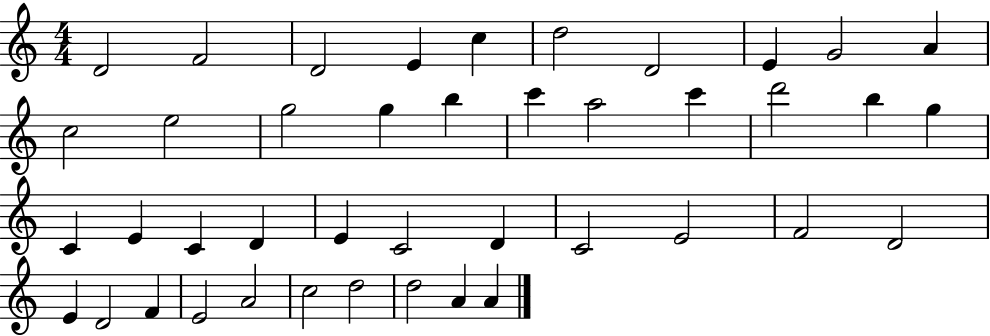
{
  \clef treble
  \numericTimeSignature
  \time 4/4
  \key c \major
  d'2 f'2 | d'2 e'4 c''4 | d''2 d'2 | e'4 g'2 a'4 | \break c''2 e''2 | g''2 g''4 b''4 | c'''4 a''2 c'''4 | d'''2 b''4 g''4 | \break c'4 e'4 c'4 d'4 | e'4 c'2 d'4 | c'2 e'2 | f'2 d'2 | \break e'4 d'2 f'4 | e'2 a'2 | c''2 d''2 | d''2 a'4 a'4 | \break \bar "|."
}